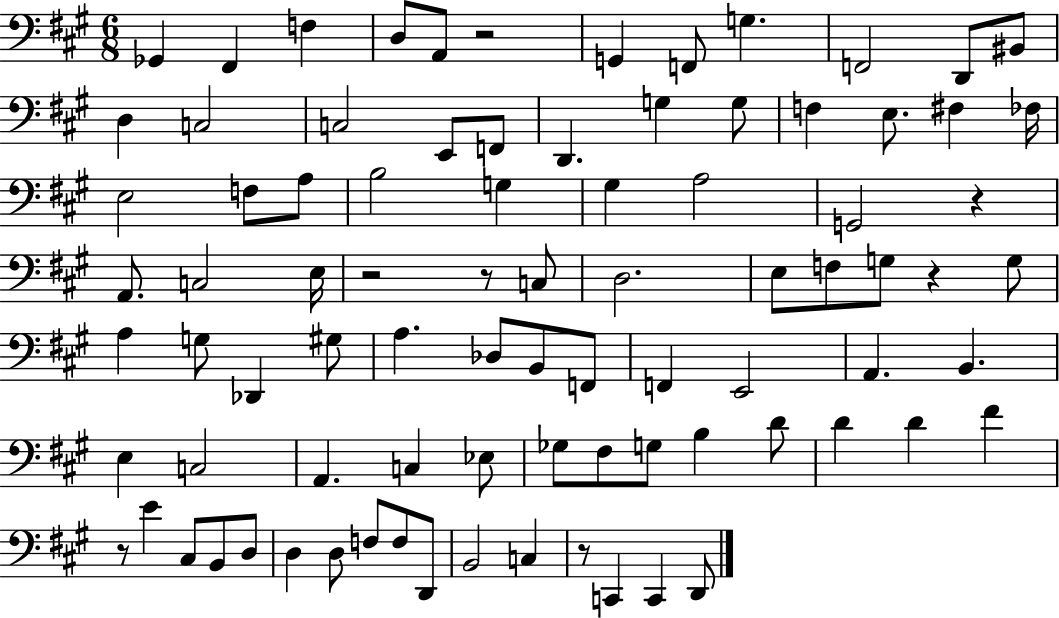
Gb2/q F#2/q F3/q D3/e A2/e R/h G2/q F2/e G3/q. F2/h D2/e B#2/e D3/q C3/h C3/h E2/e F2/e D2/q. G3/q G3/e F3/q E3/e. F#3/q Fb3/s E3/h F3/e A3/e B3/h G3/q G#3/q A3/h G2/h R/q A2/e. C3/h E3/s R/h R/e C3/e D3/h. E3/e F3/e G3/e R/q G3/e A3/q G3/e Db2/q G#3/e A3/q. Db3/e B2/e F2/e F2/q E2/h A2/q. B2/q. E3/q C3/h A2/q. C3/q Eb3/e Gb3/e F#3/e G3/e B3/q D4/e D4/q D4/q F#4/q R/e E4/q C#3/e B2/e D3/e D3/q D3/e F3/e F3/e D2/e B2/h C3/q R/e C2/q C2/q D2/e